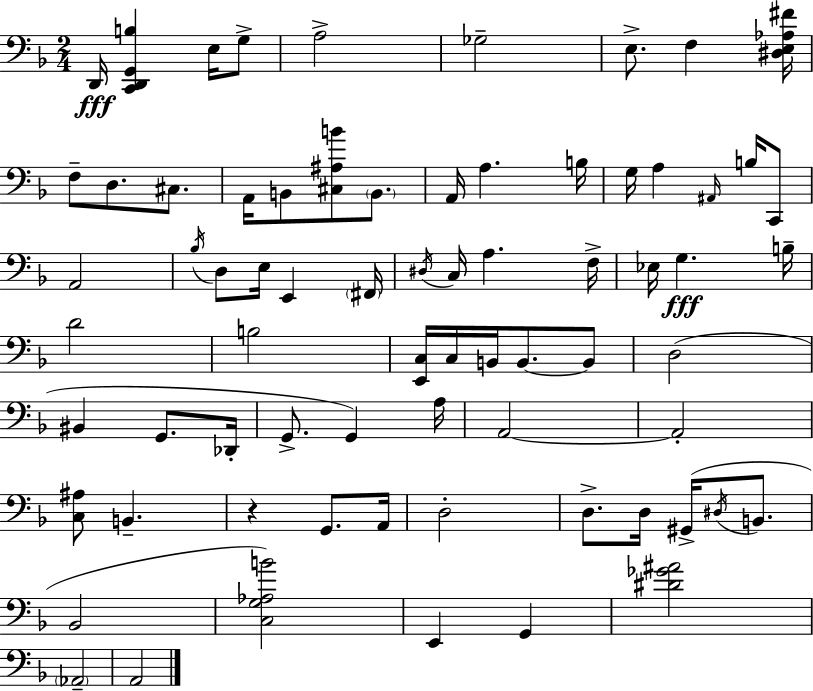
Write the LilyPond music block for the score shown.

{
  \clef bass
  \numericTimeSignature
  \time 2/4
  \key d \minor
  d,16\fff <c, d, g, b>4 e16 g8-> | a2-> | ges2-- | e8.-> f4 <dis e aes fis'>16 | \break f8-- d8. cis8. | a,16 b,8 <cis ais b'>8 \parenthesize b,8. | a,16 a4. b16 | g16 a4 \grace { ais,16 } b16 c,8 | \break a,2 | \acciaccatura { bes16 } d8 e16 e,4 \parenthesize fis,16 | \acciaccatura { dis16 } c16 a4. f16-> | ees16 g4.\fff b16-- | \break d'2 | b2 | <e, c>16 c16 b,16 b,8.~ b,8 | d2( | \break bis,4 g,8. des,16-. | g,8.-> g,4) a16 | a,2~ | a,2-. | \break <c ais>8 b,4.-- | r4 g,8. a,16 | d2-. | d8.-> d16 gis,16->( \acciaccatura { dis16 } b,8. | \break bes,2 | <c g aes b'>2) | e,4 g,4 | <dis' ges' ais'>2 | \break \parenthesize aes,2-- | a,2 | \bar "|."
}